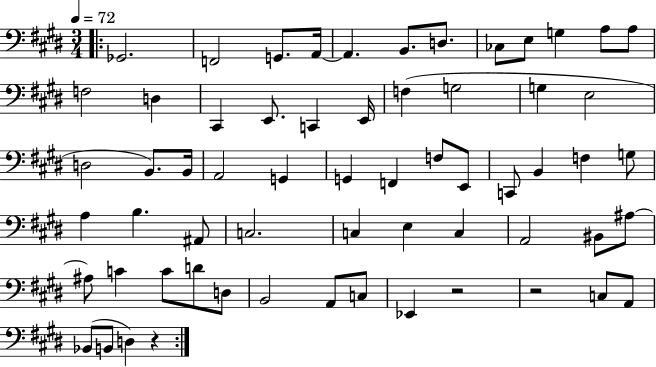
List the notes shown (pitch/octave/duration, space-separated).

Gb2/h. F2/h G2/e. A2/s A2/q. B2/e. D3/e. Cb3/e E3/e G3/q A3/e A3/e F3/h D3/q C#2/q E2/e. C2/q E2/s F3/q G3/h G3/q E3/h D3/h B2/e. B2/s A2/h G2/q G2/q F2/q F3/e E2/e C2/e B2/q F3/q G3/e A3/q B3/q. A#2/e C3/h. C3/q E3/q C3/q A2/h B#2/e A#3/e A#3/e C4/q C4/e D4/e D3/e B2/h A2/e C3/e Eb2/q R/h R/h C3/e A2/e Bb2/e B2/e D3/q R/q